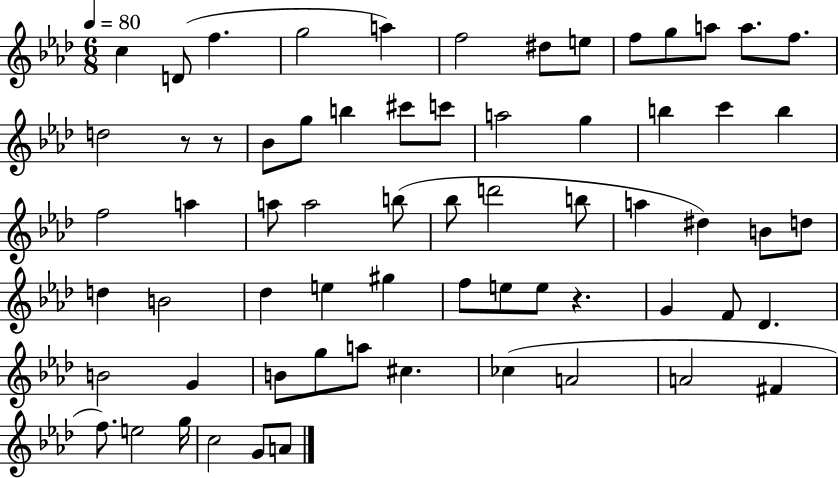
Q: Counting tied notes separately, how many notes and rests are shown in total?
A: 66